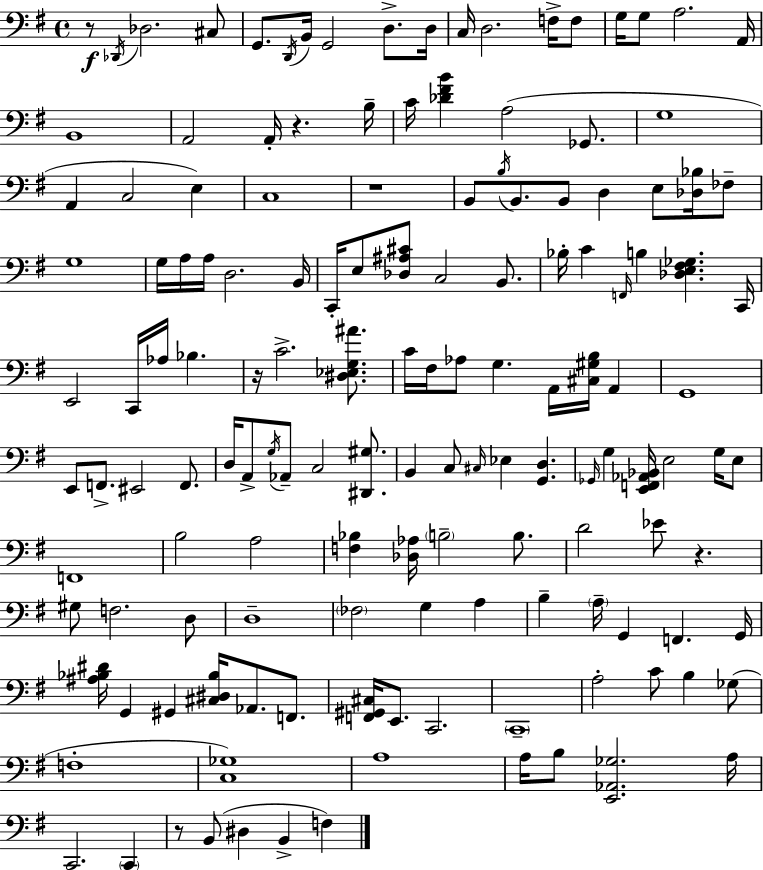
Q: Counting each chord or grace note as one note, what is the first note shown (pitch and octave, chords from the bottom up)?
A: Db2